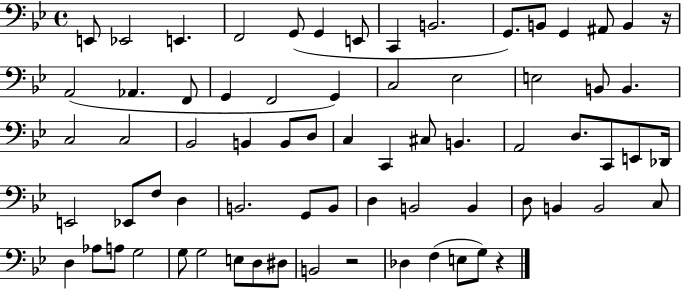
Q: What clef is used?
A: bass